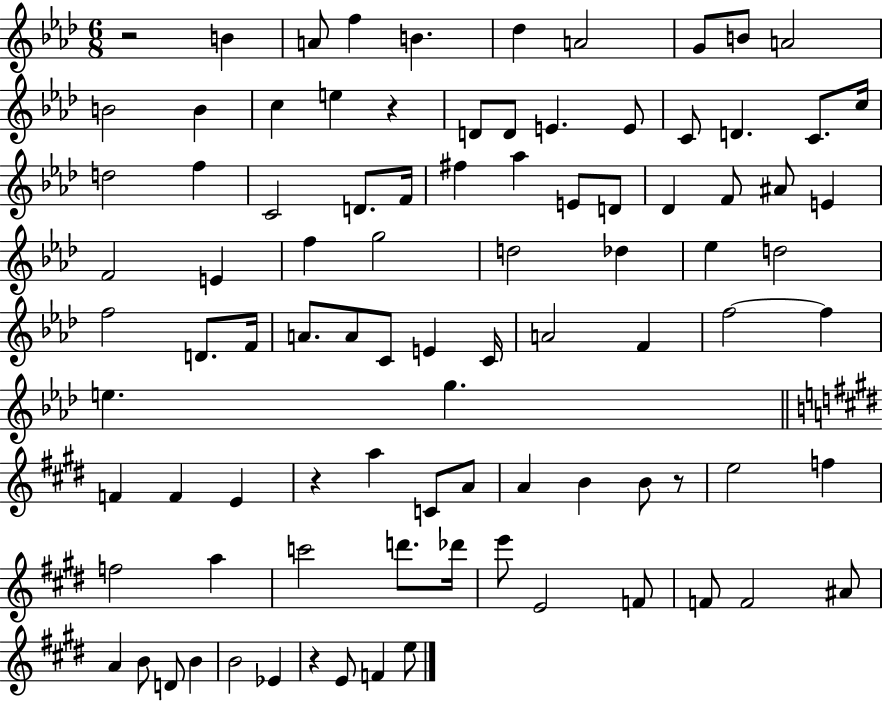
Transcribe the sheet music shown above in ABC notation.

X:1
T:
M:6/8
L:1/8
K:Ab
z4 =B2 | =A f2 =B3 | d2 =A4 | G =B =A4 |
=B4 =B2 | c2 =e2 z2 | =D =D =E3 =E | C =D3 C3/2 c/2 |
=d4 f2 | C4 =D3/2 F/2 | ^f2 a2 =E =D | D2 F ^A =E2 |
F4 =E2 | f2 g4 | =d4 _d2 | e2 =d4 |
f4 =D3/2 F/2 | =A3/2 =A C =E2 C/2 | =A4 F2 | f4- f2 |
=e3 g3 ||
K:E
=F2 =F2 E2 | z2 a2 =C A | A2 B2 B z | e4 =f2 |
=f4 a2 | =c'4 =d'3/2 _d'/2 | e' E4 =F | =F =F4 ^A |
A2 B =D B2 | B4 _E2 | z2 E =F2 e |]